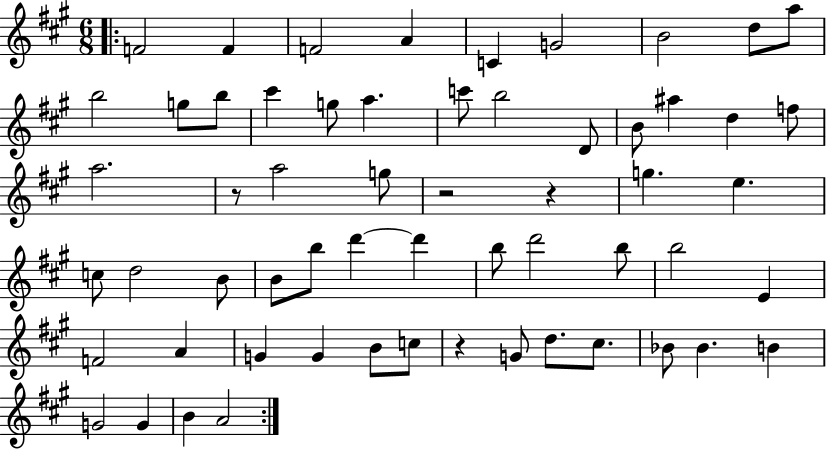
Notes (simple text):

F4/h F4/q F4/h A4/q C4/q G4/h B4/h D5/e A5/e B5/h G5/e B5/e C#6/q G5/e A5/q. C6/e B5/h D4/e B4/e A#5/q D5/q F5/e A5/h. R/e A5/h G5/e R/h R/q G5/q. E5/q. C5/e D5/h B4/e B4/e B5/e D6/q D6/q B5/e D6/h B5/e B5/h E4/q F4/h A4/q G4/q G4/q B4/e C5/e R/q G4/e D5/e. C#5/e. Bb4/e Bb4/q. B4/q G4/h G4/q B4/q A4/h